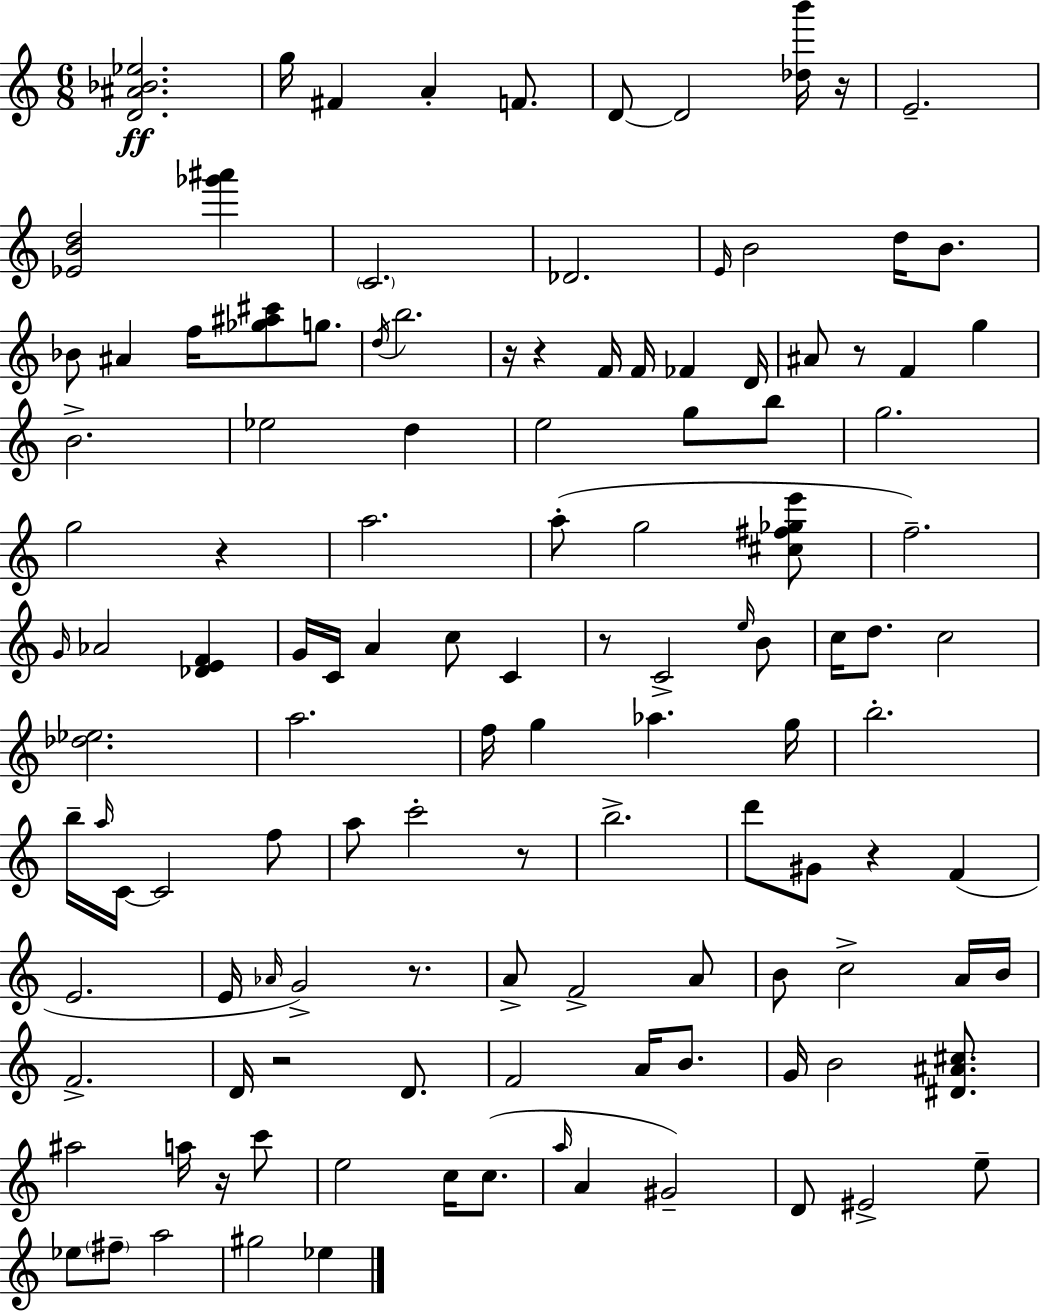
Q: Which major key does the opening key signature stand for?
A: C major